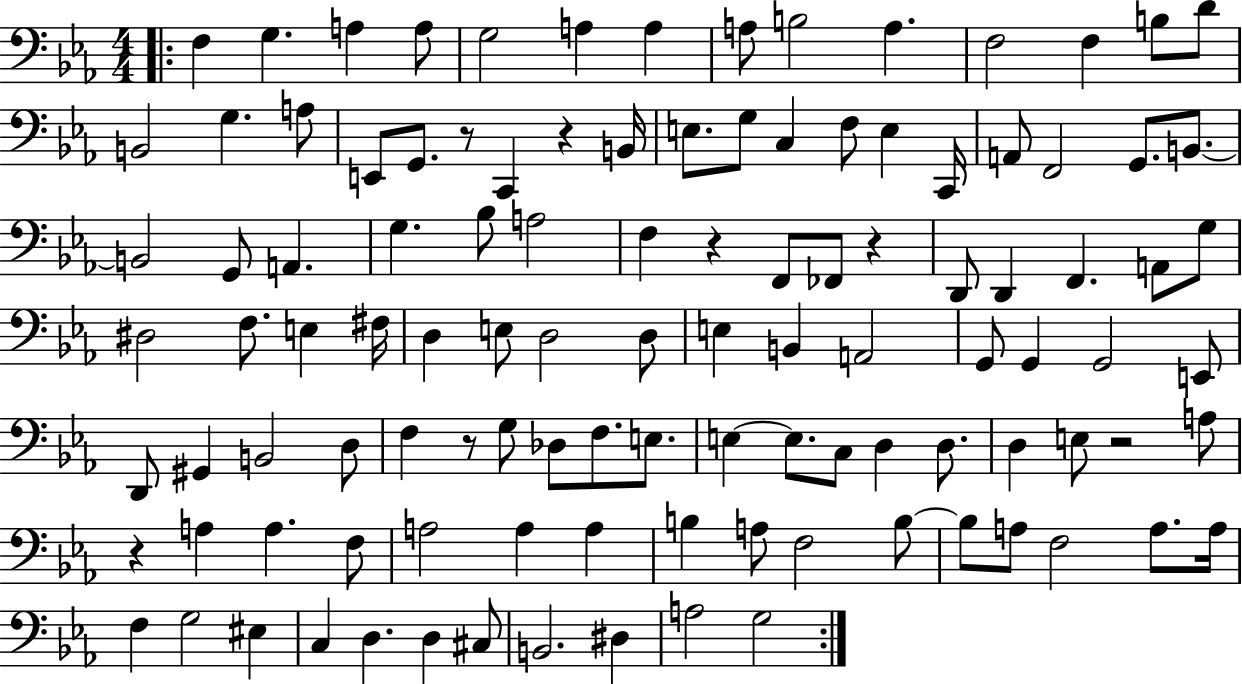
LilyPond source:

{
  \clef bass
  \numericTimeSignature
  \time 4/4
  \key ees \major
  \repeat volta 2 { \bar ".|:" f4 g4. a4 a8 | g2 a4 a4 | a8 b2 a4. | f2 f4 b8 d'8 | \break b,2 g4. a8 | e,8 g,8. r8 c,4 r4 b,16 | e8. g8 c4 f8 e4 c,16 | a,8 f,2 g,8. b,8.~ | \break b,2 g,8 a,4. | g4. bes8 a2 | f4 r4 f,8 fes,8 r4 | d,8 d,4 f,4. a,8 g8 | \break dis2 f8. e4 fis16 | d4 e8 d2 d8 | e4 b,4 a,2 | g,8 g,4 g,2 e,8 | \break d,8 gis,4 b,2 d8 | f4 r8 g8 des8 f8. e8. | e4~ e8. c8 d4 d8. | d4 e8 r2 a8 | \break r4 a4 a4. f8 | a2 a4 a4 | b4 a8 f2 b8~ | b8 a8 f2 a8. a16 | \break f4 g2 eis4 | c4 d4. d4 cis8 | b,2. dis4 | a2 g2 | \break }
}